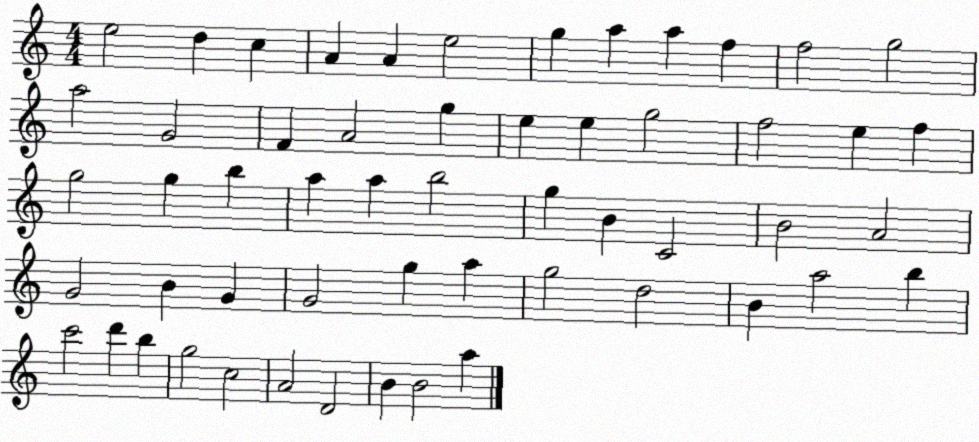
X:1
T:
M:4/4
L:1/8
K:C
e4 d2 c2 | A2 A2 e4 | g2 a2 a2 f2 | f4 g4 |
a4 G4 | F2 A4 g2 | e2 e2 g4 | f4 e2 f2 |
g4 g2 b2 | a2 a2 b4 | g2 B2 C4 | B4 A4 |
G4 B2 G2 | G4 g2 a2 | g4 d4 | B2 a4 b2 |
c'4 d'2 b2 | g4 c4 | A4 D4 | B2 B4 a2 |]